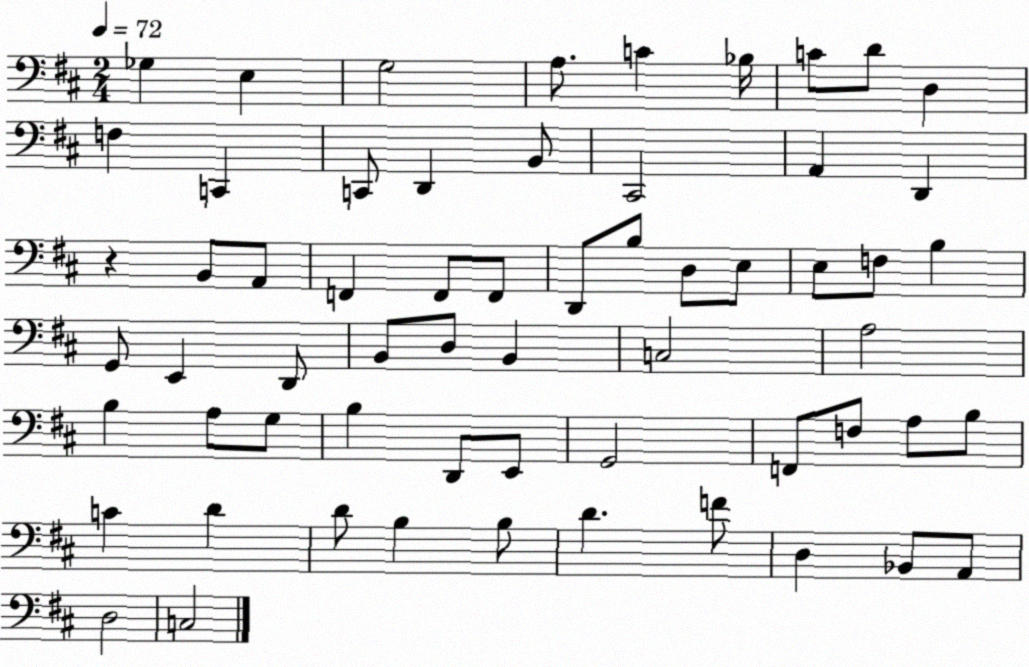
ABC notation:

X:1
T:
M:2/4
L:1/8
Q:1/4=72
K:D clef=bass
_G,2 E,2 | G,4 | A,3/2 =C2 _B,/2 | =C D D,2 |
=F,2 =C,,2 | =C,, D,,2 B,, | C,,4 | A,,2 D,,2 |
z2 B,, A,, | =F,,2 =F,, =F,, | D,, B, D, E, | E, =F, B,2 |
G,, E,,2 D,, | B,, D, B,,2 | =C,4 | A,4 |
B,2 A, G, | B,2 D,, E,, | G,,4 | =F,, =F, A, B, |
=C2 D2 | D B,2 B, | D3 =F | D,2 _B,, A,, |
D,4 | =C,4 |]